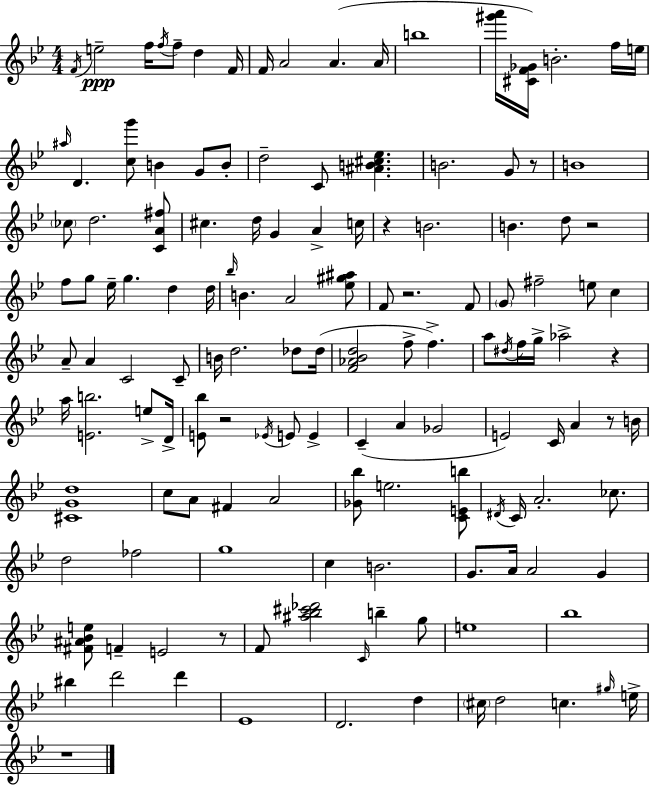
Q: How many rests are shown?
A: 9